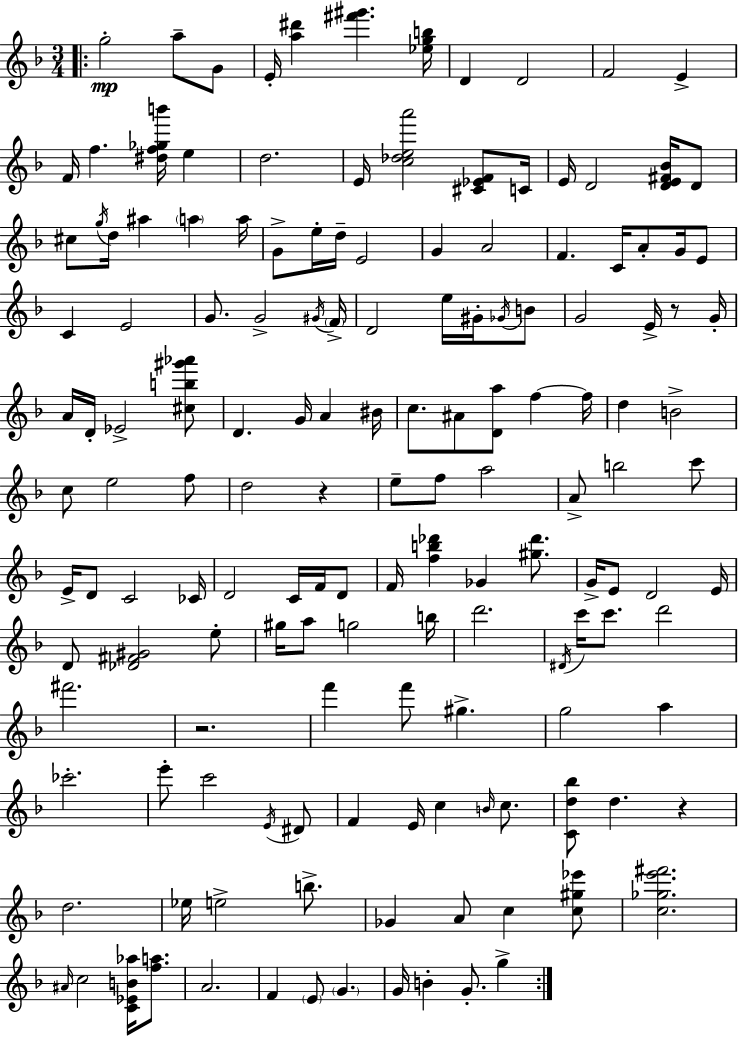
G5/h A5/e G4/e E4/s [A5,D#6]/q [F#6,G#6]/q. [Eb5,G5,B5]/s D4/q D4/h F4/h E4/q F4/s F5/q. [D#5,F5,Gb5,B6]/s E5/q D5/h. E4/s [C5,Db5,E5,A6]/h [C#4,Eb4,F4]/e C4/s E4/s D4/h [D4,E4,F#4,Bb4]/s D4/e C#5/e {G5/s} D5/s A#5/q A5/q A5/s G4/e E5/s D5/s E4/h G4/q A4/h F4/q. C4/s A4/e G4/s E4/e C4/q E4/h G4/e. G4/h {G#4/s} F4/s D4/h E5/s G#4/s {Gb4/s} B4/e G4/h E4/s R/e G4/s A4/s D4/s Eb4/h [C#5,B5,G#6,Ab6]/e D4/q. G4/s A4/q B#4/s C5/e. A#4/e [D4,A5]/e F5/q F5/s D5/q B4/h C5/e E5/h F5/e D5/h R/q E5/e F5/e A5/h A4/e B5/h C6/e E4/s D4/e C4/h Cb4/s D4/h C4/s F4/s D4/e F4/s [F5,B5,Db6]/q Gb4/q [G#5,Db6]/e. G4/s E4/e D4/h E4/s D4/e [Db4,F#4,G#4]/h E5/e G#5/s A5/e G5/h B5/s D6/h. {D#4/s} C6/s C6/e. D6/h F#6/h. R/h. F6/q F6/e G#5/q. G5/h A5/q Cb6/h. E6/e C6/h {E4/s} D#4/e F4/q E4/s C5/q {B4/s} C5/e. [C4,D5,Bb5]/e D5/q. R/q D5/h. Eb5/s E5/h B5/e. Gb4/q A4/e C5/q [C5,G#5,Eb6]/e [C5,Gb5,E6,F#6]/h. {A#4/s} C5/h [C4,Eb4,B4,Ab5]/s [F5,A5]/e. A4/h. F4/q E4/e G4/q. G4/s B4/q G4/e. G5/q